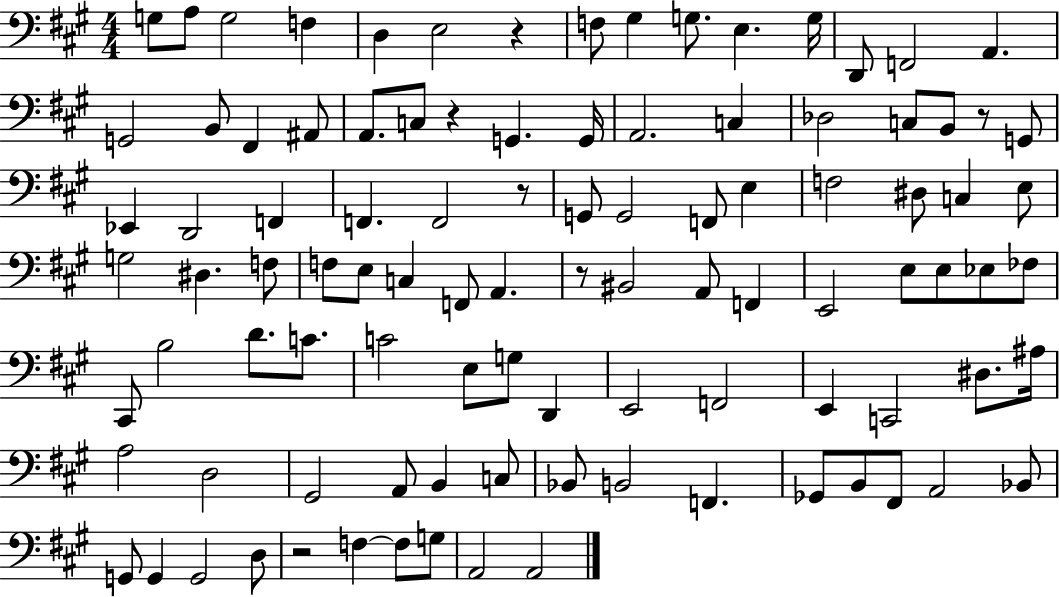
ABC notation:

X:1
T:
M:4/4
L:1/8
K:A clef=bass
=G, A, =G,4 =F,2 | D,2 E,4 z2 | =F, G,2 =G,3/2 E,3 =G,/2 | D,, =F,,4 A,,3 |
=G,,4 B,, F,,2 ^A,, | A,,3/2 =C, z2 =G,,3 =G,,/2 | A,,6 =C,2 | _D,4 =C, B,, z =G,, |
_E,,2 D,,4 =F,,2 | =F,,3 =F,,4 z | =G,, =G,,4 =F,, E,2 | =F,4 ^D, =C,2 E, |
=G,4 ^D,3 =F, | =F, E, =C,2 =F,, A,,3 | z ^B,,4 A,, =F,,2 | E,,4 E, E, _E, _F, |
C,, B,4 D3/2 =C3/2 | =C4 E, =G, D,,2 | E,,4 =F,,4 | E,,2 =C,,4 ^D,3/2 ^A,/2 |
A,4 D,4 | G,,4 A,, B,,2 =C, | _B,, =B,,4 =F,,3 | _G,, B,, F,, A,,4 _B,, |
=G,, =G,,2 =G,,4 D, | z4 =F,2- =F, =G, | A,,4 A,,4 |]